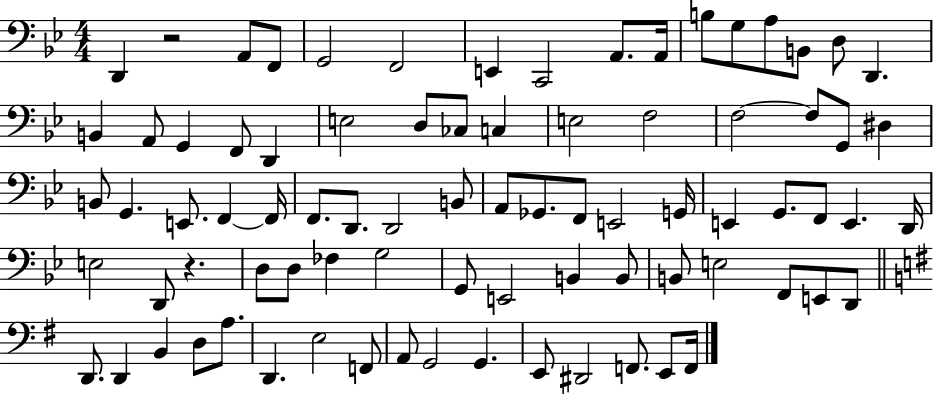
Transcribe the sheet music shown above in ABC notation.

X:1
T:
M:4/4
L:1/8
K:Bb clef=bass
D,,2 z4 A,, F,, | G,,4 F,,4 | =E,,2 C,,4 A,,3/2 A,,/2 | =B, G, A, =B,, D, D,,3 |
=B,,2 A,, G,,2 F,, D,,2 | =E,4 D, _C, =C,2 | =E,4 F,4 | F,4- F, G,, ^D,2 |
=B,, G,,3 =E,,3/2 F,,2- F,,/2 | F,,3/2 D,,3/2 D,,4 =B,, | A,, _G,,3/2 F,, =E,,4 =G,,/2 | =E,,2 G,,3/2 F,, =E,,3 D,,/2 |
=E,4 D,, z3 | D, D, _F,2 G,4 | G,, =E,,4 =B,,2 =B,, | =B,, =E,4 F,, =E,, D,, ||
K:Em clef=bass
D,,3/2 D,,2 B,,2 D, A,3/2 | D,,3 E,4 =F,, | A,, G,,4 G,,3 | E,, ^D,,4 =F,,3/2 E,, =F,,/2 |]